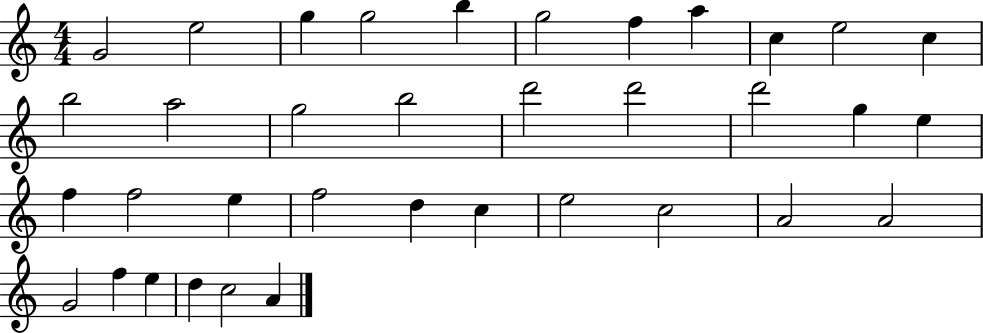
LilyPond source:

{
  \clef treble
  \numericTimeSignature
  \time 4/4
  \key c \major
  g'2 e''2 | g''4 g''2 b''4 | g''2 f''4 a''4 | c''4 e''2 c''4 | \break b''2 a''2 | g''2 b''2 | d'''2 d'''2 | d'''2 g''4 e''4 | \break f''4 f''2 e''4 | f''2 d''4 c''4 | e''2 c''2 | a'2 a'2 | \break g'2 f''4 e''4 | d''4 c''2 a'4 | \bar "|."
}